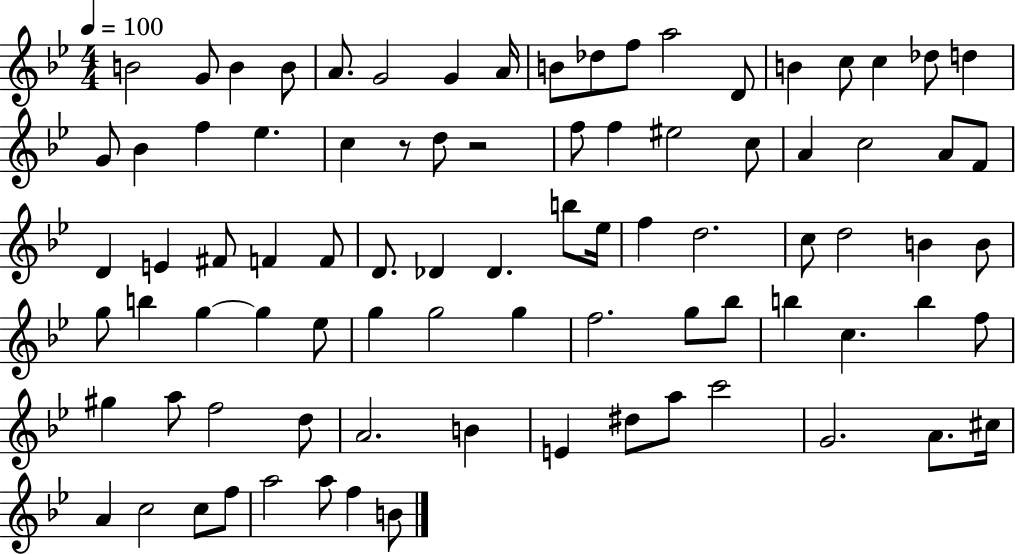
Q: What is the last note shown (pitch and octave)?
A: B4